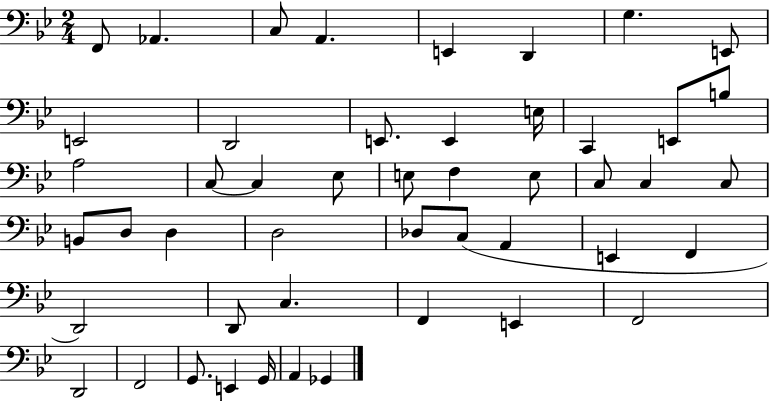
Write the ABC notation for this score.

X:1
T:
M:2/4
L:1/8
K:Bb clef=bass
F,, _A,,3 | C, A,,3 | =E,,2 D,,2 | G,3 =E,, |
=E,,4 | D,,4 | =E,,3/2 =E,,2 =E,/2 | C,,2 =E,, =B, |
A,4 | C,- C,2 E, | =E, F,2 =E, | C, C,2 C, |
=B,, D, D,2 | D,4 | _D, (C, A,,2 | =E,,2 F,,2 |
D,,4) | D,, C,3 | F,,2 =E,,2 | F,,4 |
D,,4 | F,,4 | G,,3/2 =E,,2 G,,/2 | A,,2 _G,,2 |]